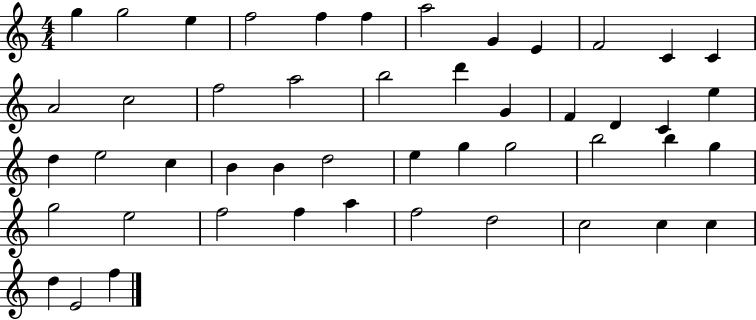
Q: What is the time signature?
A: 4/4